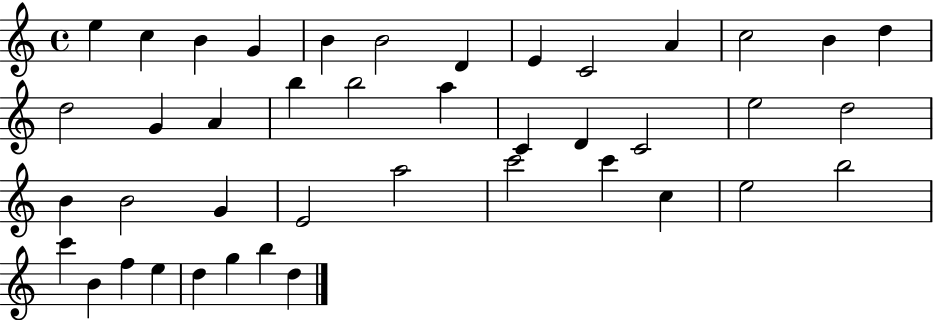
E5/q C5/q B4/q G4/q B4/q B4/h D4/q E4/q C4/h A4/q C5/h B4/q D5/q D5/h G4/q A4/q B5/q B5/h A5/q C4/q D4/q C4/h E5/h D5/h B4/q B4/h G4/q E4/h A5/h C6/h C6/q C5/q E5/h B5/h C6/q B4/q F5/q E5/q D5/q G5/q B5/q D5/q